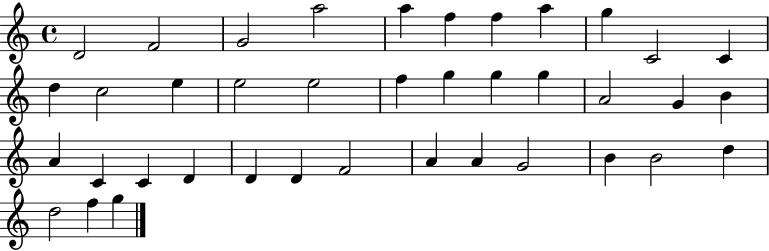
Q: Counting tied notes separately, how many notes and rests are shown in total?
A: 39